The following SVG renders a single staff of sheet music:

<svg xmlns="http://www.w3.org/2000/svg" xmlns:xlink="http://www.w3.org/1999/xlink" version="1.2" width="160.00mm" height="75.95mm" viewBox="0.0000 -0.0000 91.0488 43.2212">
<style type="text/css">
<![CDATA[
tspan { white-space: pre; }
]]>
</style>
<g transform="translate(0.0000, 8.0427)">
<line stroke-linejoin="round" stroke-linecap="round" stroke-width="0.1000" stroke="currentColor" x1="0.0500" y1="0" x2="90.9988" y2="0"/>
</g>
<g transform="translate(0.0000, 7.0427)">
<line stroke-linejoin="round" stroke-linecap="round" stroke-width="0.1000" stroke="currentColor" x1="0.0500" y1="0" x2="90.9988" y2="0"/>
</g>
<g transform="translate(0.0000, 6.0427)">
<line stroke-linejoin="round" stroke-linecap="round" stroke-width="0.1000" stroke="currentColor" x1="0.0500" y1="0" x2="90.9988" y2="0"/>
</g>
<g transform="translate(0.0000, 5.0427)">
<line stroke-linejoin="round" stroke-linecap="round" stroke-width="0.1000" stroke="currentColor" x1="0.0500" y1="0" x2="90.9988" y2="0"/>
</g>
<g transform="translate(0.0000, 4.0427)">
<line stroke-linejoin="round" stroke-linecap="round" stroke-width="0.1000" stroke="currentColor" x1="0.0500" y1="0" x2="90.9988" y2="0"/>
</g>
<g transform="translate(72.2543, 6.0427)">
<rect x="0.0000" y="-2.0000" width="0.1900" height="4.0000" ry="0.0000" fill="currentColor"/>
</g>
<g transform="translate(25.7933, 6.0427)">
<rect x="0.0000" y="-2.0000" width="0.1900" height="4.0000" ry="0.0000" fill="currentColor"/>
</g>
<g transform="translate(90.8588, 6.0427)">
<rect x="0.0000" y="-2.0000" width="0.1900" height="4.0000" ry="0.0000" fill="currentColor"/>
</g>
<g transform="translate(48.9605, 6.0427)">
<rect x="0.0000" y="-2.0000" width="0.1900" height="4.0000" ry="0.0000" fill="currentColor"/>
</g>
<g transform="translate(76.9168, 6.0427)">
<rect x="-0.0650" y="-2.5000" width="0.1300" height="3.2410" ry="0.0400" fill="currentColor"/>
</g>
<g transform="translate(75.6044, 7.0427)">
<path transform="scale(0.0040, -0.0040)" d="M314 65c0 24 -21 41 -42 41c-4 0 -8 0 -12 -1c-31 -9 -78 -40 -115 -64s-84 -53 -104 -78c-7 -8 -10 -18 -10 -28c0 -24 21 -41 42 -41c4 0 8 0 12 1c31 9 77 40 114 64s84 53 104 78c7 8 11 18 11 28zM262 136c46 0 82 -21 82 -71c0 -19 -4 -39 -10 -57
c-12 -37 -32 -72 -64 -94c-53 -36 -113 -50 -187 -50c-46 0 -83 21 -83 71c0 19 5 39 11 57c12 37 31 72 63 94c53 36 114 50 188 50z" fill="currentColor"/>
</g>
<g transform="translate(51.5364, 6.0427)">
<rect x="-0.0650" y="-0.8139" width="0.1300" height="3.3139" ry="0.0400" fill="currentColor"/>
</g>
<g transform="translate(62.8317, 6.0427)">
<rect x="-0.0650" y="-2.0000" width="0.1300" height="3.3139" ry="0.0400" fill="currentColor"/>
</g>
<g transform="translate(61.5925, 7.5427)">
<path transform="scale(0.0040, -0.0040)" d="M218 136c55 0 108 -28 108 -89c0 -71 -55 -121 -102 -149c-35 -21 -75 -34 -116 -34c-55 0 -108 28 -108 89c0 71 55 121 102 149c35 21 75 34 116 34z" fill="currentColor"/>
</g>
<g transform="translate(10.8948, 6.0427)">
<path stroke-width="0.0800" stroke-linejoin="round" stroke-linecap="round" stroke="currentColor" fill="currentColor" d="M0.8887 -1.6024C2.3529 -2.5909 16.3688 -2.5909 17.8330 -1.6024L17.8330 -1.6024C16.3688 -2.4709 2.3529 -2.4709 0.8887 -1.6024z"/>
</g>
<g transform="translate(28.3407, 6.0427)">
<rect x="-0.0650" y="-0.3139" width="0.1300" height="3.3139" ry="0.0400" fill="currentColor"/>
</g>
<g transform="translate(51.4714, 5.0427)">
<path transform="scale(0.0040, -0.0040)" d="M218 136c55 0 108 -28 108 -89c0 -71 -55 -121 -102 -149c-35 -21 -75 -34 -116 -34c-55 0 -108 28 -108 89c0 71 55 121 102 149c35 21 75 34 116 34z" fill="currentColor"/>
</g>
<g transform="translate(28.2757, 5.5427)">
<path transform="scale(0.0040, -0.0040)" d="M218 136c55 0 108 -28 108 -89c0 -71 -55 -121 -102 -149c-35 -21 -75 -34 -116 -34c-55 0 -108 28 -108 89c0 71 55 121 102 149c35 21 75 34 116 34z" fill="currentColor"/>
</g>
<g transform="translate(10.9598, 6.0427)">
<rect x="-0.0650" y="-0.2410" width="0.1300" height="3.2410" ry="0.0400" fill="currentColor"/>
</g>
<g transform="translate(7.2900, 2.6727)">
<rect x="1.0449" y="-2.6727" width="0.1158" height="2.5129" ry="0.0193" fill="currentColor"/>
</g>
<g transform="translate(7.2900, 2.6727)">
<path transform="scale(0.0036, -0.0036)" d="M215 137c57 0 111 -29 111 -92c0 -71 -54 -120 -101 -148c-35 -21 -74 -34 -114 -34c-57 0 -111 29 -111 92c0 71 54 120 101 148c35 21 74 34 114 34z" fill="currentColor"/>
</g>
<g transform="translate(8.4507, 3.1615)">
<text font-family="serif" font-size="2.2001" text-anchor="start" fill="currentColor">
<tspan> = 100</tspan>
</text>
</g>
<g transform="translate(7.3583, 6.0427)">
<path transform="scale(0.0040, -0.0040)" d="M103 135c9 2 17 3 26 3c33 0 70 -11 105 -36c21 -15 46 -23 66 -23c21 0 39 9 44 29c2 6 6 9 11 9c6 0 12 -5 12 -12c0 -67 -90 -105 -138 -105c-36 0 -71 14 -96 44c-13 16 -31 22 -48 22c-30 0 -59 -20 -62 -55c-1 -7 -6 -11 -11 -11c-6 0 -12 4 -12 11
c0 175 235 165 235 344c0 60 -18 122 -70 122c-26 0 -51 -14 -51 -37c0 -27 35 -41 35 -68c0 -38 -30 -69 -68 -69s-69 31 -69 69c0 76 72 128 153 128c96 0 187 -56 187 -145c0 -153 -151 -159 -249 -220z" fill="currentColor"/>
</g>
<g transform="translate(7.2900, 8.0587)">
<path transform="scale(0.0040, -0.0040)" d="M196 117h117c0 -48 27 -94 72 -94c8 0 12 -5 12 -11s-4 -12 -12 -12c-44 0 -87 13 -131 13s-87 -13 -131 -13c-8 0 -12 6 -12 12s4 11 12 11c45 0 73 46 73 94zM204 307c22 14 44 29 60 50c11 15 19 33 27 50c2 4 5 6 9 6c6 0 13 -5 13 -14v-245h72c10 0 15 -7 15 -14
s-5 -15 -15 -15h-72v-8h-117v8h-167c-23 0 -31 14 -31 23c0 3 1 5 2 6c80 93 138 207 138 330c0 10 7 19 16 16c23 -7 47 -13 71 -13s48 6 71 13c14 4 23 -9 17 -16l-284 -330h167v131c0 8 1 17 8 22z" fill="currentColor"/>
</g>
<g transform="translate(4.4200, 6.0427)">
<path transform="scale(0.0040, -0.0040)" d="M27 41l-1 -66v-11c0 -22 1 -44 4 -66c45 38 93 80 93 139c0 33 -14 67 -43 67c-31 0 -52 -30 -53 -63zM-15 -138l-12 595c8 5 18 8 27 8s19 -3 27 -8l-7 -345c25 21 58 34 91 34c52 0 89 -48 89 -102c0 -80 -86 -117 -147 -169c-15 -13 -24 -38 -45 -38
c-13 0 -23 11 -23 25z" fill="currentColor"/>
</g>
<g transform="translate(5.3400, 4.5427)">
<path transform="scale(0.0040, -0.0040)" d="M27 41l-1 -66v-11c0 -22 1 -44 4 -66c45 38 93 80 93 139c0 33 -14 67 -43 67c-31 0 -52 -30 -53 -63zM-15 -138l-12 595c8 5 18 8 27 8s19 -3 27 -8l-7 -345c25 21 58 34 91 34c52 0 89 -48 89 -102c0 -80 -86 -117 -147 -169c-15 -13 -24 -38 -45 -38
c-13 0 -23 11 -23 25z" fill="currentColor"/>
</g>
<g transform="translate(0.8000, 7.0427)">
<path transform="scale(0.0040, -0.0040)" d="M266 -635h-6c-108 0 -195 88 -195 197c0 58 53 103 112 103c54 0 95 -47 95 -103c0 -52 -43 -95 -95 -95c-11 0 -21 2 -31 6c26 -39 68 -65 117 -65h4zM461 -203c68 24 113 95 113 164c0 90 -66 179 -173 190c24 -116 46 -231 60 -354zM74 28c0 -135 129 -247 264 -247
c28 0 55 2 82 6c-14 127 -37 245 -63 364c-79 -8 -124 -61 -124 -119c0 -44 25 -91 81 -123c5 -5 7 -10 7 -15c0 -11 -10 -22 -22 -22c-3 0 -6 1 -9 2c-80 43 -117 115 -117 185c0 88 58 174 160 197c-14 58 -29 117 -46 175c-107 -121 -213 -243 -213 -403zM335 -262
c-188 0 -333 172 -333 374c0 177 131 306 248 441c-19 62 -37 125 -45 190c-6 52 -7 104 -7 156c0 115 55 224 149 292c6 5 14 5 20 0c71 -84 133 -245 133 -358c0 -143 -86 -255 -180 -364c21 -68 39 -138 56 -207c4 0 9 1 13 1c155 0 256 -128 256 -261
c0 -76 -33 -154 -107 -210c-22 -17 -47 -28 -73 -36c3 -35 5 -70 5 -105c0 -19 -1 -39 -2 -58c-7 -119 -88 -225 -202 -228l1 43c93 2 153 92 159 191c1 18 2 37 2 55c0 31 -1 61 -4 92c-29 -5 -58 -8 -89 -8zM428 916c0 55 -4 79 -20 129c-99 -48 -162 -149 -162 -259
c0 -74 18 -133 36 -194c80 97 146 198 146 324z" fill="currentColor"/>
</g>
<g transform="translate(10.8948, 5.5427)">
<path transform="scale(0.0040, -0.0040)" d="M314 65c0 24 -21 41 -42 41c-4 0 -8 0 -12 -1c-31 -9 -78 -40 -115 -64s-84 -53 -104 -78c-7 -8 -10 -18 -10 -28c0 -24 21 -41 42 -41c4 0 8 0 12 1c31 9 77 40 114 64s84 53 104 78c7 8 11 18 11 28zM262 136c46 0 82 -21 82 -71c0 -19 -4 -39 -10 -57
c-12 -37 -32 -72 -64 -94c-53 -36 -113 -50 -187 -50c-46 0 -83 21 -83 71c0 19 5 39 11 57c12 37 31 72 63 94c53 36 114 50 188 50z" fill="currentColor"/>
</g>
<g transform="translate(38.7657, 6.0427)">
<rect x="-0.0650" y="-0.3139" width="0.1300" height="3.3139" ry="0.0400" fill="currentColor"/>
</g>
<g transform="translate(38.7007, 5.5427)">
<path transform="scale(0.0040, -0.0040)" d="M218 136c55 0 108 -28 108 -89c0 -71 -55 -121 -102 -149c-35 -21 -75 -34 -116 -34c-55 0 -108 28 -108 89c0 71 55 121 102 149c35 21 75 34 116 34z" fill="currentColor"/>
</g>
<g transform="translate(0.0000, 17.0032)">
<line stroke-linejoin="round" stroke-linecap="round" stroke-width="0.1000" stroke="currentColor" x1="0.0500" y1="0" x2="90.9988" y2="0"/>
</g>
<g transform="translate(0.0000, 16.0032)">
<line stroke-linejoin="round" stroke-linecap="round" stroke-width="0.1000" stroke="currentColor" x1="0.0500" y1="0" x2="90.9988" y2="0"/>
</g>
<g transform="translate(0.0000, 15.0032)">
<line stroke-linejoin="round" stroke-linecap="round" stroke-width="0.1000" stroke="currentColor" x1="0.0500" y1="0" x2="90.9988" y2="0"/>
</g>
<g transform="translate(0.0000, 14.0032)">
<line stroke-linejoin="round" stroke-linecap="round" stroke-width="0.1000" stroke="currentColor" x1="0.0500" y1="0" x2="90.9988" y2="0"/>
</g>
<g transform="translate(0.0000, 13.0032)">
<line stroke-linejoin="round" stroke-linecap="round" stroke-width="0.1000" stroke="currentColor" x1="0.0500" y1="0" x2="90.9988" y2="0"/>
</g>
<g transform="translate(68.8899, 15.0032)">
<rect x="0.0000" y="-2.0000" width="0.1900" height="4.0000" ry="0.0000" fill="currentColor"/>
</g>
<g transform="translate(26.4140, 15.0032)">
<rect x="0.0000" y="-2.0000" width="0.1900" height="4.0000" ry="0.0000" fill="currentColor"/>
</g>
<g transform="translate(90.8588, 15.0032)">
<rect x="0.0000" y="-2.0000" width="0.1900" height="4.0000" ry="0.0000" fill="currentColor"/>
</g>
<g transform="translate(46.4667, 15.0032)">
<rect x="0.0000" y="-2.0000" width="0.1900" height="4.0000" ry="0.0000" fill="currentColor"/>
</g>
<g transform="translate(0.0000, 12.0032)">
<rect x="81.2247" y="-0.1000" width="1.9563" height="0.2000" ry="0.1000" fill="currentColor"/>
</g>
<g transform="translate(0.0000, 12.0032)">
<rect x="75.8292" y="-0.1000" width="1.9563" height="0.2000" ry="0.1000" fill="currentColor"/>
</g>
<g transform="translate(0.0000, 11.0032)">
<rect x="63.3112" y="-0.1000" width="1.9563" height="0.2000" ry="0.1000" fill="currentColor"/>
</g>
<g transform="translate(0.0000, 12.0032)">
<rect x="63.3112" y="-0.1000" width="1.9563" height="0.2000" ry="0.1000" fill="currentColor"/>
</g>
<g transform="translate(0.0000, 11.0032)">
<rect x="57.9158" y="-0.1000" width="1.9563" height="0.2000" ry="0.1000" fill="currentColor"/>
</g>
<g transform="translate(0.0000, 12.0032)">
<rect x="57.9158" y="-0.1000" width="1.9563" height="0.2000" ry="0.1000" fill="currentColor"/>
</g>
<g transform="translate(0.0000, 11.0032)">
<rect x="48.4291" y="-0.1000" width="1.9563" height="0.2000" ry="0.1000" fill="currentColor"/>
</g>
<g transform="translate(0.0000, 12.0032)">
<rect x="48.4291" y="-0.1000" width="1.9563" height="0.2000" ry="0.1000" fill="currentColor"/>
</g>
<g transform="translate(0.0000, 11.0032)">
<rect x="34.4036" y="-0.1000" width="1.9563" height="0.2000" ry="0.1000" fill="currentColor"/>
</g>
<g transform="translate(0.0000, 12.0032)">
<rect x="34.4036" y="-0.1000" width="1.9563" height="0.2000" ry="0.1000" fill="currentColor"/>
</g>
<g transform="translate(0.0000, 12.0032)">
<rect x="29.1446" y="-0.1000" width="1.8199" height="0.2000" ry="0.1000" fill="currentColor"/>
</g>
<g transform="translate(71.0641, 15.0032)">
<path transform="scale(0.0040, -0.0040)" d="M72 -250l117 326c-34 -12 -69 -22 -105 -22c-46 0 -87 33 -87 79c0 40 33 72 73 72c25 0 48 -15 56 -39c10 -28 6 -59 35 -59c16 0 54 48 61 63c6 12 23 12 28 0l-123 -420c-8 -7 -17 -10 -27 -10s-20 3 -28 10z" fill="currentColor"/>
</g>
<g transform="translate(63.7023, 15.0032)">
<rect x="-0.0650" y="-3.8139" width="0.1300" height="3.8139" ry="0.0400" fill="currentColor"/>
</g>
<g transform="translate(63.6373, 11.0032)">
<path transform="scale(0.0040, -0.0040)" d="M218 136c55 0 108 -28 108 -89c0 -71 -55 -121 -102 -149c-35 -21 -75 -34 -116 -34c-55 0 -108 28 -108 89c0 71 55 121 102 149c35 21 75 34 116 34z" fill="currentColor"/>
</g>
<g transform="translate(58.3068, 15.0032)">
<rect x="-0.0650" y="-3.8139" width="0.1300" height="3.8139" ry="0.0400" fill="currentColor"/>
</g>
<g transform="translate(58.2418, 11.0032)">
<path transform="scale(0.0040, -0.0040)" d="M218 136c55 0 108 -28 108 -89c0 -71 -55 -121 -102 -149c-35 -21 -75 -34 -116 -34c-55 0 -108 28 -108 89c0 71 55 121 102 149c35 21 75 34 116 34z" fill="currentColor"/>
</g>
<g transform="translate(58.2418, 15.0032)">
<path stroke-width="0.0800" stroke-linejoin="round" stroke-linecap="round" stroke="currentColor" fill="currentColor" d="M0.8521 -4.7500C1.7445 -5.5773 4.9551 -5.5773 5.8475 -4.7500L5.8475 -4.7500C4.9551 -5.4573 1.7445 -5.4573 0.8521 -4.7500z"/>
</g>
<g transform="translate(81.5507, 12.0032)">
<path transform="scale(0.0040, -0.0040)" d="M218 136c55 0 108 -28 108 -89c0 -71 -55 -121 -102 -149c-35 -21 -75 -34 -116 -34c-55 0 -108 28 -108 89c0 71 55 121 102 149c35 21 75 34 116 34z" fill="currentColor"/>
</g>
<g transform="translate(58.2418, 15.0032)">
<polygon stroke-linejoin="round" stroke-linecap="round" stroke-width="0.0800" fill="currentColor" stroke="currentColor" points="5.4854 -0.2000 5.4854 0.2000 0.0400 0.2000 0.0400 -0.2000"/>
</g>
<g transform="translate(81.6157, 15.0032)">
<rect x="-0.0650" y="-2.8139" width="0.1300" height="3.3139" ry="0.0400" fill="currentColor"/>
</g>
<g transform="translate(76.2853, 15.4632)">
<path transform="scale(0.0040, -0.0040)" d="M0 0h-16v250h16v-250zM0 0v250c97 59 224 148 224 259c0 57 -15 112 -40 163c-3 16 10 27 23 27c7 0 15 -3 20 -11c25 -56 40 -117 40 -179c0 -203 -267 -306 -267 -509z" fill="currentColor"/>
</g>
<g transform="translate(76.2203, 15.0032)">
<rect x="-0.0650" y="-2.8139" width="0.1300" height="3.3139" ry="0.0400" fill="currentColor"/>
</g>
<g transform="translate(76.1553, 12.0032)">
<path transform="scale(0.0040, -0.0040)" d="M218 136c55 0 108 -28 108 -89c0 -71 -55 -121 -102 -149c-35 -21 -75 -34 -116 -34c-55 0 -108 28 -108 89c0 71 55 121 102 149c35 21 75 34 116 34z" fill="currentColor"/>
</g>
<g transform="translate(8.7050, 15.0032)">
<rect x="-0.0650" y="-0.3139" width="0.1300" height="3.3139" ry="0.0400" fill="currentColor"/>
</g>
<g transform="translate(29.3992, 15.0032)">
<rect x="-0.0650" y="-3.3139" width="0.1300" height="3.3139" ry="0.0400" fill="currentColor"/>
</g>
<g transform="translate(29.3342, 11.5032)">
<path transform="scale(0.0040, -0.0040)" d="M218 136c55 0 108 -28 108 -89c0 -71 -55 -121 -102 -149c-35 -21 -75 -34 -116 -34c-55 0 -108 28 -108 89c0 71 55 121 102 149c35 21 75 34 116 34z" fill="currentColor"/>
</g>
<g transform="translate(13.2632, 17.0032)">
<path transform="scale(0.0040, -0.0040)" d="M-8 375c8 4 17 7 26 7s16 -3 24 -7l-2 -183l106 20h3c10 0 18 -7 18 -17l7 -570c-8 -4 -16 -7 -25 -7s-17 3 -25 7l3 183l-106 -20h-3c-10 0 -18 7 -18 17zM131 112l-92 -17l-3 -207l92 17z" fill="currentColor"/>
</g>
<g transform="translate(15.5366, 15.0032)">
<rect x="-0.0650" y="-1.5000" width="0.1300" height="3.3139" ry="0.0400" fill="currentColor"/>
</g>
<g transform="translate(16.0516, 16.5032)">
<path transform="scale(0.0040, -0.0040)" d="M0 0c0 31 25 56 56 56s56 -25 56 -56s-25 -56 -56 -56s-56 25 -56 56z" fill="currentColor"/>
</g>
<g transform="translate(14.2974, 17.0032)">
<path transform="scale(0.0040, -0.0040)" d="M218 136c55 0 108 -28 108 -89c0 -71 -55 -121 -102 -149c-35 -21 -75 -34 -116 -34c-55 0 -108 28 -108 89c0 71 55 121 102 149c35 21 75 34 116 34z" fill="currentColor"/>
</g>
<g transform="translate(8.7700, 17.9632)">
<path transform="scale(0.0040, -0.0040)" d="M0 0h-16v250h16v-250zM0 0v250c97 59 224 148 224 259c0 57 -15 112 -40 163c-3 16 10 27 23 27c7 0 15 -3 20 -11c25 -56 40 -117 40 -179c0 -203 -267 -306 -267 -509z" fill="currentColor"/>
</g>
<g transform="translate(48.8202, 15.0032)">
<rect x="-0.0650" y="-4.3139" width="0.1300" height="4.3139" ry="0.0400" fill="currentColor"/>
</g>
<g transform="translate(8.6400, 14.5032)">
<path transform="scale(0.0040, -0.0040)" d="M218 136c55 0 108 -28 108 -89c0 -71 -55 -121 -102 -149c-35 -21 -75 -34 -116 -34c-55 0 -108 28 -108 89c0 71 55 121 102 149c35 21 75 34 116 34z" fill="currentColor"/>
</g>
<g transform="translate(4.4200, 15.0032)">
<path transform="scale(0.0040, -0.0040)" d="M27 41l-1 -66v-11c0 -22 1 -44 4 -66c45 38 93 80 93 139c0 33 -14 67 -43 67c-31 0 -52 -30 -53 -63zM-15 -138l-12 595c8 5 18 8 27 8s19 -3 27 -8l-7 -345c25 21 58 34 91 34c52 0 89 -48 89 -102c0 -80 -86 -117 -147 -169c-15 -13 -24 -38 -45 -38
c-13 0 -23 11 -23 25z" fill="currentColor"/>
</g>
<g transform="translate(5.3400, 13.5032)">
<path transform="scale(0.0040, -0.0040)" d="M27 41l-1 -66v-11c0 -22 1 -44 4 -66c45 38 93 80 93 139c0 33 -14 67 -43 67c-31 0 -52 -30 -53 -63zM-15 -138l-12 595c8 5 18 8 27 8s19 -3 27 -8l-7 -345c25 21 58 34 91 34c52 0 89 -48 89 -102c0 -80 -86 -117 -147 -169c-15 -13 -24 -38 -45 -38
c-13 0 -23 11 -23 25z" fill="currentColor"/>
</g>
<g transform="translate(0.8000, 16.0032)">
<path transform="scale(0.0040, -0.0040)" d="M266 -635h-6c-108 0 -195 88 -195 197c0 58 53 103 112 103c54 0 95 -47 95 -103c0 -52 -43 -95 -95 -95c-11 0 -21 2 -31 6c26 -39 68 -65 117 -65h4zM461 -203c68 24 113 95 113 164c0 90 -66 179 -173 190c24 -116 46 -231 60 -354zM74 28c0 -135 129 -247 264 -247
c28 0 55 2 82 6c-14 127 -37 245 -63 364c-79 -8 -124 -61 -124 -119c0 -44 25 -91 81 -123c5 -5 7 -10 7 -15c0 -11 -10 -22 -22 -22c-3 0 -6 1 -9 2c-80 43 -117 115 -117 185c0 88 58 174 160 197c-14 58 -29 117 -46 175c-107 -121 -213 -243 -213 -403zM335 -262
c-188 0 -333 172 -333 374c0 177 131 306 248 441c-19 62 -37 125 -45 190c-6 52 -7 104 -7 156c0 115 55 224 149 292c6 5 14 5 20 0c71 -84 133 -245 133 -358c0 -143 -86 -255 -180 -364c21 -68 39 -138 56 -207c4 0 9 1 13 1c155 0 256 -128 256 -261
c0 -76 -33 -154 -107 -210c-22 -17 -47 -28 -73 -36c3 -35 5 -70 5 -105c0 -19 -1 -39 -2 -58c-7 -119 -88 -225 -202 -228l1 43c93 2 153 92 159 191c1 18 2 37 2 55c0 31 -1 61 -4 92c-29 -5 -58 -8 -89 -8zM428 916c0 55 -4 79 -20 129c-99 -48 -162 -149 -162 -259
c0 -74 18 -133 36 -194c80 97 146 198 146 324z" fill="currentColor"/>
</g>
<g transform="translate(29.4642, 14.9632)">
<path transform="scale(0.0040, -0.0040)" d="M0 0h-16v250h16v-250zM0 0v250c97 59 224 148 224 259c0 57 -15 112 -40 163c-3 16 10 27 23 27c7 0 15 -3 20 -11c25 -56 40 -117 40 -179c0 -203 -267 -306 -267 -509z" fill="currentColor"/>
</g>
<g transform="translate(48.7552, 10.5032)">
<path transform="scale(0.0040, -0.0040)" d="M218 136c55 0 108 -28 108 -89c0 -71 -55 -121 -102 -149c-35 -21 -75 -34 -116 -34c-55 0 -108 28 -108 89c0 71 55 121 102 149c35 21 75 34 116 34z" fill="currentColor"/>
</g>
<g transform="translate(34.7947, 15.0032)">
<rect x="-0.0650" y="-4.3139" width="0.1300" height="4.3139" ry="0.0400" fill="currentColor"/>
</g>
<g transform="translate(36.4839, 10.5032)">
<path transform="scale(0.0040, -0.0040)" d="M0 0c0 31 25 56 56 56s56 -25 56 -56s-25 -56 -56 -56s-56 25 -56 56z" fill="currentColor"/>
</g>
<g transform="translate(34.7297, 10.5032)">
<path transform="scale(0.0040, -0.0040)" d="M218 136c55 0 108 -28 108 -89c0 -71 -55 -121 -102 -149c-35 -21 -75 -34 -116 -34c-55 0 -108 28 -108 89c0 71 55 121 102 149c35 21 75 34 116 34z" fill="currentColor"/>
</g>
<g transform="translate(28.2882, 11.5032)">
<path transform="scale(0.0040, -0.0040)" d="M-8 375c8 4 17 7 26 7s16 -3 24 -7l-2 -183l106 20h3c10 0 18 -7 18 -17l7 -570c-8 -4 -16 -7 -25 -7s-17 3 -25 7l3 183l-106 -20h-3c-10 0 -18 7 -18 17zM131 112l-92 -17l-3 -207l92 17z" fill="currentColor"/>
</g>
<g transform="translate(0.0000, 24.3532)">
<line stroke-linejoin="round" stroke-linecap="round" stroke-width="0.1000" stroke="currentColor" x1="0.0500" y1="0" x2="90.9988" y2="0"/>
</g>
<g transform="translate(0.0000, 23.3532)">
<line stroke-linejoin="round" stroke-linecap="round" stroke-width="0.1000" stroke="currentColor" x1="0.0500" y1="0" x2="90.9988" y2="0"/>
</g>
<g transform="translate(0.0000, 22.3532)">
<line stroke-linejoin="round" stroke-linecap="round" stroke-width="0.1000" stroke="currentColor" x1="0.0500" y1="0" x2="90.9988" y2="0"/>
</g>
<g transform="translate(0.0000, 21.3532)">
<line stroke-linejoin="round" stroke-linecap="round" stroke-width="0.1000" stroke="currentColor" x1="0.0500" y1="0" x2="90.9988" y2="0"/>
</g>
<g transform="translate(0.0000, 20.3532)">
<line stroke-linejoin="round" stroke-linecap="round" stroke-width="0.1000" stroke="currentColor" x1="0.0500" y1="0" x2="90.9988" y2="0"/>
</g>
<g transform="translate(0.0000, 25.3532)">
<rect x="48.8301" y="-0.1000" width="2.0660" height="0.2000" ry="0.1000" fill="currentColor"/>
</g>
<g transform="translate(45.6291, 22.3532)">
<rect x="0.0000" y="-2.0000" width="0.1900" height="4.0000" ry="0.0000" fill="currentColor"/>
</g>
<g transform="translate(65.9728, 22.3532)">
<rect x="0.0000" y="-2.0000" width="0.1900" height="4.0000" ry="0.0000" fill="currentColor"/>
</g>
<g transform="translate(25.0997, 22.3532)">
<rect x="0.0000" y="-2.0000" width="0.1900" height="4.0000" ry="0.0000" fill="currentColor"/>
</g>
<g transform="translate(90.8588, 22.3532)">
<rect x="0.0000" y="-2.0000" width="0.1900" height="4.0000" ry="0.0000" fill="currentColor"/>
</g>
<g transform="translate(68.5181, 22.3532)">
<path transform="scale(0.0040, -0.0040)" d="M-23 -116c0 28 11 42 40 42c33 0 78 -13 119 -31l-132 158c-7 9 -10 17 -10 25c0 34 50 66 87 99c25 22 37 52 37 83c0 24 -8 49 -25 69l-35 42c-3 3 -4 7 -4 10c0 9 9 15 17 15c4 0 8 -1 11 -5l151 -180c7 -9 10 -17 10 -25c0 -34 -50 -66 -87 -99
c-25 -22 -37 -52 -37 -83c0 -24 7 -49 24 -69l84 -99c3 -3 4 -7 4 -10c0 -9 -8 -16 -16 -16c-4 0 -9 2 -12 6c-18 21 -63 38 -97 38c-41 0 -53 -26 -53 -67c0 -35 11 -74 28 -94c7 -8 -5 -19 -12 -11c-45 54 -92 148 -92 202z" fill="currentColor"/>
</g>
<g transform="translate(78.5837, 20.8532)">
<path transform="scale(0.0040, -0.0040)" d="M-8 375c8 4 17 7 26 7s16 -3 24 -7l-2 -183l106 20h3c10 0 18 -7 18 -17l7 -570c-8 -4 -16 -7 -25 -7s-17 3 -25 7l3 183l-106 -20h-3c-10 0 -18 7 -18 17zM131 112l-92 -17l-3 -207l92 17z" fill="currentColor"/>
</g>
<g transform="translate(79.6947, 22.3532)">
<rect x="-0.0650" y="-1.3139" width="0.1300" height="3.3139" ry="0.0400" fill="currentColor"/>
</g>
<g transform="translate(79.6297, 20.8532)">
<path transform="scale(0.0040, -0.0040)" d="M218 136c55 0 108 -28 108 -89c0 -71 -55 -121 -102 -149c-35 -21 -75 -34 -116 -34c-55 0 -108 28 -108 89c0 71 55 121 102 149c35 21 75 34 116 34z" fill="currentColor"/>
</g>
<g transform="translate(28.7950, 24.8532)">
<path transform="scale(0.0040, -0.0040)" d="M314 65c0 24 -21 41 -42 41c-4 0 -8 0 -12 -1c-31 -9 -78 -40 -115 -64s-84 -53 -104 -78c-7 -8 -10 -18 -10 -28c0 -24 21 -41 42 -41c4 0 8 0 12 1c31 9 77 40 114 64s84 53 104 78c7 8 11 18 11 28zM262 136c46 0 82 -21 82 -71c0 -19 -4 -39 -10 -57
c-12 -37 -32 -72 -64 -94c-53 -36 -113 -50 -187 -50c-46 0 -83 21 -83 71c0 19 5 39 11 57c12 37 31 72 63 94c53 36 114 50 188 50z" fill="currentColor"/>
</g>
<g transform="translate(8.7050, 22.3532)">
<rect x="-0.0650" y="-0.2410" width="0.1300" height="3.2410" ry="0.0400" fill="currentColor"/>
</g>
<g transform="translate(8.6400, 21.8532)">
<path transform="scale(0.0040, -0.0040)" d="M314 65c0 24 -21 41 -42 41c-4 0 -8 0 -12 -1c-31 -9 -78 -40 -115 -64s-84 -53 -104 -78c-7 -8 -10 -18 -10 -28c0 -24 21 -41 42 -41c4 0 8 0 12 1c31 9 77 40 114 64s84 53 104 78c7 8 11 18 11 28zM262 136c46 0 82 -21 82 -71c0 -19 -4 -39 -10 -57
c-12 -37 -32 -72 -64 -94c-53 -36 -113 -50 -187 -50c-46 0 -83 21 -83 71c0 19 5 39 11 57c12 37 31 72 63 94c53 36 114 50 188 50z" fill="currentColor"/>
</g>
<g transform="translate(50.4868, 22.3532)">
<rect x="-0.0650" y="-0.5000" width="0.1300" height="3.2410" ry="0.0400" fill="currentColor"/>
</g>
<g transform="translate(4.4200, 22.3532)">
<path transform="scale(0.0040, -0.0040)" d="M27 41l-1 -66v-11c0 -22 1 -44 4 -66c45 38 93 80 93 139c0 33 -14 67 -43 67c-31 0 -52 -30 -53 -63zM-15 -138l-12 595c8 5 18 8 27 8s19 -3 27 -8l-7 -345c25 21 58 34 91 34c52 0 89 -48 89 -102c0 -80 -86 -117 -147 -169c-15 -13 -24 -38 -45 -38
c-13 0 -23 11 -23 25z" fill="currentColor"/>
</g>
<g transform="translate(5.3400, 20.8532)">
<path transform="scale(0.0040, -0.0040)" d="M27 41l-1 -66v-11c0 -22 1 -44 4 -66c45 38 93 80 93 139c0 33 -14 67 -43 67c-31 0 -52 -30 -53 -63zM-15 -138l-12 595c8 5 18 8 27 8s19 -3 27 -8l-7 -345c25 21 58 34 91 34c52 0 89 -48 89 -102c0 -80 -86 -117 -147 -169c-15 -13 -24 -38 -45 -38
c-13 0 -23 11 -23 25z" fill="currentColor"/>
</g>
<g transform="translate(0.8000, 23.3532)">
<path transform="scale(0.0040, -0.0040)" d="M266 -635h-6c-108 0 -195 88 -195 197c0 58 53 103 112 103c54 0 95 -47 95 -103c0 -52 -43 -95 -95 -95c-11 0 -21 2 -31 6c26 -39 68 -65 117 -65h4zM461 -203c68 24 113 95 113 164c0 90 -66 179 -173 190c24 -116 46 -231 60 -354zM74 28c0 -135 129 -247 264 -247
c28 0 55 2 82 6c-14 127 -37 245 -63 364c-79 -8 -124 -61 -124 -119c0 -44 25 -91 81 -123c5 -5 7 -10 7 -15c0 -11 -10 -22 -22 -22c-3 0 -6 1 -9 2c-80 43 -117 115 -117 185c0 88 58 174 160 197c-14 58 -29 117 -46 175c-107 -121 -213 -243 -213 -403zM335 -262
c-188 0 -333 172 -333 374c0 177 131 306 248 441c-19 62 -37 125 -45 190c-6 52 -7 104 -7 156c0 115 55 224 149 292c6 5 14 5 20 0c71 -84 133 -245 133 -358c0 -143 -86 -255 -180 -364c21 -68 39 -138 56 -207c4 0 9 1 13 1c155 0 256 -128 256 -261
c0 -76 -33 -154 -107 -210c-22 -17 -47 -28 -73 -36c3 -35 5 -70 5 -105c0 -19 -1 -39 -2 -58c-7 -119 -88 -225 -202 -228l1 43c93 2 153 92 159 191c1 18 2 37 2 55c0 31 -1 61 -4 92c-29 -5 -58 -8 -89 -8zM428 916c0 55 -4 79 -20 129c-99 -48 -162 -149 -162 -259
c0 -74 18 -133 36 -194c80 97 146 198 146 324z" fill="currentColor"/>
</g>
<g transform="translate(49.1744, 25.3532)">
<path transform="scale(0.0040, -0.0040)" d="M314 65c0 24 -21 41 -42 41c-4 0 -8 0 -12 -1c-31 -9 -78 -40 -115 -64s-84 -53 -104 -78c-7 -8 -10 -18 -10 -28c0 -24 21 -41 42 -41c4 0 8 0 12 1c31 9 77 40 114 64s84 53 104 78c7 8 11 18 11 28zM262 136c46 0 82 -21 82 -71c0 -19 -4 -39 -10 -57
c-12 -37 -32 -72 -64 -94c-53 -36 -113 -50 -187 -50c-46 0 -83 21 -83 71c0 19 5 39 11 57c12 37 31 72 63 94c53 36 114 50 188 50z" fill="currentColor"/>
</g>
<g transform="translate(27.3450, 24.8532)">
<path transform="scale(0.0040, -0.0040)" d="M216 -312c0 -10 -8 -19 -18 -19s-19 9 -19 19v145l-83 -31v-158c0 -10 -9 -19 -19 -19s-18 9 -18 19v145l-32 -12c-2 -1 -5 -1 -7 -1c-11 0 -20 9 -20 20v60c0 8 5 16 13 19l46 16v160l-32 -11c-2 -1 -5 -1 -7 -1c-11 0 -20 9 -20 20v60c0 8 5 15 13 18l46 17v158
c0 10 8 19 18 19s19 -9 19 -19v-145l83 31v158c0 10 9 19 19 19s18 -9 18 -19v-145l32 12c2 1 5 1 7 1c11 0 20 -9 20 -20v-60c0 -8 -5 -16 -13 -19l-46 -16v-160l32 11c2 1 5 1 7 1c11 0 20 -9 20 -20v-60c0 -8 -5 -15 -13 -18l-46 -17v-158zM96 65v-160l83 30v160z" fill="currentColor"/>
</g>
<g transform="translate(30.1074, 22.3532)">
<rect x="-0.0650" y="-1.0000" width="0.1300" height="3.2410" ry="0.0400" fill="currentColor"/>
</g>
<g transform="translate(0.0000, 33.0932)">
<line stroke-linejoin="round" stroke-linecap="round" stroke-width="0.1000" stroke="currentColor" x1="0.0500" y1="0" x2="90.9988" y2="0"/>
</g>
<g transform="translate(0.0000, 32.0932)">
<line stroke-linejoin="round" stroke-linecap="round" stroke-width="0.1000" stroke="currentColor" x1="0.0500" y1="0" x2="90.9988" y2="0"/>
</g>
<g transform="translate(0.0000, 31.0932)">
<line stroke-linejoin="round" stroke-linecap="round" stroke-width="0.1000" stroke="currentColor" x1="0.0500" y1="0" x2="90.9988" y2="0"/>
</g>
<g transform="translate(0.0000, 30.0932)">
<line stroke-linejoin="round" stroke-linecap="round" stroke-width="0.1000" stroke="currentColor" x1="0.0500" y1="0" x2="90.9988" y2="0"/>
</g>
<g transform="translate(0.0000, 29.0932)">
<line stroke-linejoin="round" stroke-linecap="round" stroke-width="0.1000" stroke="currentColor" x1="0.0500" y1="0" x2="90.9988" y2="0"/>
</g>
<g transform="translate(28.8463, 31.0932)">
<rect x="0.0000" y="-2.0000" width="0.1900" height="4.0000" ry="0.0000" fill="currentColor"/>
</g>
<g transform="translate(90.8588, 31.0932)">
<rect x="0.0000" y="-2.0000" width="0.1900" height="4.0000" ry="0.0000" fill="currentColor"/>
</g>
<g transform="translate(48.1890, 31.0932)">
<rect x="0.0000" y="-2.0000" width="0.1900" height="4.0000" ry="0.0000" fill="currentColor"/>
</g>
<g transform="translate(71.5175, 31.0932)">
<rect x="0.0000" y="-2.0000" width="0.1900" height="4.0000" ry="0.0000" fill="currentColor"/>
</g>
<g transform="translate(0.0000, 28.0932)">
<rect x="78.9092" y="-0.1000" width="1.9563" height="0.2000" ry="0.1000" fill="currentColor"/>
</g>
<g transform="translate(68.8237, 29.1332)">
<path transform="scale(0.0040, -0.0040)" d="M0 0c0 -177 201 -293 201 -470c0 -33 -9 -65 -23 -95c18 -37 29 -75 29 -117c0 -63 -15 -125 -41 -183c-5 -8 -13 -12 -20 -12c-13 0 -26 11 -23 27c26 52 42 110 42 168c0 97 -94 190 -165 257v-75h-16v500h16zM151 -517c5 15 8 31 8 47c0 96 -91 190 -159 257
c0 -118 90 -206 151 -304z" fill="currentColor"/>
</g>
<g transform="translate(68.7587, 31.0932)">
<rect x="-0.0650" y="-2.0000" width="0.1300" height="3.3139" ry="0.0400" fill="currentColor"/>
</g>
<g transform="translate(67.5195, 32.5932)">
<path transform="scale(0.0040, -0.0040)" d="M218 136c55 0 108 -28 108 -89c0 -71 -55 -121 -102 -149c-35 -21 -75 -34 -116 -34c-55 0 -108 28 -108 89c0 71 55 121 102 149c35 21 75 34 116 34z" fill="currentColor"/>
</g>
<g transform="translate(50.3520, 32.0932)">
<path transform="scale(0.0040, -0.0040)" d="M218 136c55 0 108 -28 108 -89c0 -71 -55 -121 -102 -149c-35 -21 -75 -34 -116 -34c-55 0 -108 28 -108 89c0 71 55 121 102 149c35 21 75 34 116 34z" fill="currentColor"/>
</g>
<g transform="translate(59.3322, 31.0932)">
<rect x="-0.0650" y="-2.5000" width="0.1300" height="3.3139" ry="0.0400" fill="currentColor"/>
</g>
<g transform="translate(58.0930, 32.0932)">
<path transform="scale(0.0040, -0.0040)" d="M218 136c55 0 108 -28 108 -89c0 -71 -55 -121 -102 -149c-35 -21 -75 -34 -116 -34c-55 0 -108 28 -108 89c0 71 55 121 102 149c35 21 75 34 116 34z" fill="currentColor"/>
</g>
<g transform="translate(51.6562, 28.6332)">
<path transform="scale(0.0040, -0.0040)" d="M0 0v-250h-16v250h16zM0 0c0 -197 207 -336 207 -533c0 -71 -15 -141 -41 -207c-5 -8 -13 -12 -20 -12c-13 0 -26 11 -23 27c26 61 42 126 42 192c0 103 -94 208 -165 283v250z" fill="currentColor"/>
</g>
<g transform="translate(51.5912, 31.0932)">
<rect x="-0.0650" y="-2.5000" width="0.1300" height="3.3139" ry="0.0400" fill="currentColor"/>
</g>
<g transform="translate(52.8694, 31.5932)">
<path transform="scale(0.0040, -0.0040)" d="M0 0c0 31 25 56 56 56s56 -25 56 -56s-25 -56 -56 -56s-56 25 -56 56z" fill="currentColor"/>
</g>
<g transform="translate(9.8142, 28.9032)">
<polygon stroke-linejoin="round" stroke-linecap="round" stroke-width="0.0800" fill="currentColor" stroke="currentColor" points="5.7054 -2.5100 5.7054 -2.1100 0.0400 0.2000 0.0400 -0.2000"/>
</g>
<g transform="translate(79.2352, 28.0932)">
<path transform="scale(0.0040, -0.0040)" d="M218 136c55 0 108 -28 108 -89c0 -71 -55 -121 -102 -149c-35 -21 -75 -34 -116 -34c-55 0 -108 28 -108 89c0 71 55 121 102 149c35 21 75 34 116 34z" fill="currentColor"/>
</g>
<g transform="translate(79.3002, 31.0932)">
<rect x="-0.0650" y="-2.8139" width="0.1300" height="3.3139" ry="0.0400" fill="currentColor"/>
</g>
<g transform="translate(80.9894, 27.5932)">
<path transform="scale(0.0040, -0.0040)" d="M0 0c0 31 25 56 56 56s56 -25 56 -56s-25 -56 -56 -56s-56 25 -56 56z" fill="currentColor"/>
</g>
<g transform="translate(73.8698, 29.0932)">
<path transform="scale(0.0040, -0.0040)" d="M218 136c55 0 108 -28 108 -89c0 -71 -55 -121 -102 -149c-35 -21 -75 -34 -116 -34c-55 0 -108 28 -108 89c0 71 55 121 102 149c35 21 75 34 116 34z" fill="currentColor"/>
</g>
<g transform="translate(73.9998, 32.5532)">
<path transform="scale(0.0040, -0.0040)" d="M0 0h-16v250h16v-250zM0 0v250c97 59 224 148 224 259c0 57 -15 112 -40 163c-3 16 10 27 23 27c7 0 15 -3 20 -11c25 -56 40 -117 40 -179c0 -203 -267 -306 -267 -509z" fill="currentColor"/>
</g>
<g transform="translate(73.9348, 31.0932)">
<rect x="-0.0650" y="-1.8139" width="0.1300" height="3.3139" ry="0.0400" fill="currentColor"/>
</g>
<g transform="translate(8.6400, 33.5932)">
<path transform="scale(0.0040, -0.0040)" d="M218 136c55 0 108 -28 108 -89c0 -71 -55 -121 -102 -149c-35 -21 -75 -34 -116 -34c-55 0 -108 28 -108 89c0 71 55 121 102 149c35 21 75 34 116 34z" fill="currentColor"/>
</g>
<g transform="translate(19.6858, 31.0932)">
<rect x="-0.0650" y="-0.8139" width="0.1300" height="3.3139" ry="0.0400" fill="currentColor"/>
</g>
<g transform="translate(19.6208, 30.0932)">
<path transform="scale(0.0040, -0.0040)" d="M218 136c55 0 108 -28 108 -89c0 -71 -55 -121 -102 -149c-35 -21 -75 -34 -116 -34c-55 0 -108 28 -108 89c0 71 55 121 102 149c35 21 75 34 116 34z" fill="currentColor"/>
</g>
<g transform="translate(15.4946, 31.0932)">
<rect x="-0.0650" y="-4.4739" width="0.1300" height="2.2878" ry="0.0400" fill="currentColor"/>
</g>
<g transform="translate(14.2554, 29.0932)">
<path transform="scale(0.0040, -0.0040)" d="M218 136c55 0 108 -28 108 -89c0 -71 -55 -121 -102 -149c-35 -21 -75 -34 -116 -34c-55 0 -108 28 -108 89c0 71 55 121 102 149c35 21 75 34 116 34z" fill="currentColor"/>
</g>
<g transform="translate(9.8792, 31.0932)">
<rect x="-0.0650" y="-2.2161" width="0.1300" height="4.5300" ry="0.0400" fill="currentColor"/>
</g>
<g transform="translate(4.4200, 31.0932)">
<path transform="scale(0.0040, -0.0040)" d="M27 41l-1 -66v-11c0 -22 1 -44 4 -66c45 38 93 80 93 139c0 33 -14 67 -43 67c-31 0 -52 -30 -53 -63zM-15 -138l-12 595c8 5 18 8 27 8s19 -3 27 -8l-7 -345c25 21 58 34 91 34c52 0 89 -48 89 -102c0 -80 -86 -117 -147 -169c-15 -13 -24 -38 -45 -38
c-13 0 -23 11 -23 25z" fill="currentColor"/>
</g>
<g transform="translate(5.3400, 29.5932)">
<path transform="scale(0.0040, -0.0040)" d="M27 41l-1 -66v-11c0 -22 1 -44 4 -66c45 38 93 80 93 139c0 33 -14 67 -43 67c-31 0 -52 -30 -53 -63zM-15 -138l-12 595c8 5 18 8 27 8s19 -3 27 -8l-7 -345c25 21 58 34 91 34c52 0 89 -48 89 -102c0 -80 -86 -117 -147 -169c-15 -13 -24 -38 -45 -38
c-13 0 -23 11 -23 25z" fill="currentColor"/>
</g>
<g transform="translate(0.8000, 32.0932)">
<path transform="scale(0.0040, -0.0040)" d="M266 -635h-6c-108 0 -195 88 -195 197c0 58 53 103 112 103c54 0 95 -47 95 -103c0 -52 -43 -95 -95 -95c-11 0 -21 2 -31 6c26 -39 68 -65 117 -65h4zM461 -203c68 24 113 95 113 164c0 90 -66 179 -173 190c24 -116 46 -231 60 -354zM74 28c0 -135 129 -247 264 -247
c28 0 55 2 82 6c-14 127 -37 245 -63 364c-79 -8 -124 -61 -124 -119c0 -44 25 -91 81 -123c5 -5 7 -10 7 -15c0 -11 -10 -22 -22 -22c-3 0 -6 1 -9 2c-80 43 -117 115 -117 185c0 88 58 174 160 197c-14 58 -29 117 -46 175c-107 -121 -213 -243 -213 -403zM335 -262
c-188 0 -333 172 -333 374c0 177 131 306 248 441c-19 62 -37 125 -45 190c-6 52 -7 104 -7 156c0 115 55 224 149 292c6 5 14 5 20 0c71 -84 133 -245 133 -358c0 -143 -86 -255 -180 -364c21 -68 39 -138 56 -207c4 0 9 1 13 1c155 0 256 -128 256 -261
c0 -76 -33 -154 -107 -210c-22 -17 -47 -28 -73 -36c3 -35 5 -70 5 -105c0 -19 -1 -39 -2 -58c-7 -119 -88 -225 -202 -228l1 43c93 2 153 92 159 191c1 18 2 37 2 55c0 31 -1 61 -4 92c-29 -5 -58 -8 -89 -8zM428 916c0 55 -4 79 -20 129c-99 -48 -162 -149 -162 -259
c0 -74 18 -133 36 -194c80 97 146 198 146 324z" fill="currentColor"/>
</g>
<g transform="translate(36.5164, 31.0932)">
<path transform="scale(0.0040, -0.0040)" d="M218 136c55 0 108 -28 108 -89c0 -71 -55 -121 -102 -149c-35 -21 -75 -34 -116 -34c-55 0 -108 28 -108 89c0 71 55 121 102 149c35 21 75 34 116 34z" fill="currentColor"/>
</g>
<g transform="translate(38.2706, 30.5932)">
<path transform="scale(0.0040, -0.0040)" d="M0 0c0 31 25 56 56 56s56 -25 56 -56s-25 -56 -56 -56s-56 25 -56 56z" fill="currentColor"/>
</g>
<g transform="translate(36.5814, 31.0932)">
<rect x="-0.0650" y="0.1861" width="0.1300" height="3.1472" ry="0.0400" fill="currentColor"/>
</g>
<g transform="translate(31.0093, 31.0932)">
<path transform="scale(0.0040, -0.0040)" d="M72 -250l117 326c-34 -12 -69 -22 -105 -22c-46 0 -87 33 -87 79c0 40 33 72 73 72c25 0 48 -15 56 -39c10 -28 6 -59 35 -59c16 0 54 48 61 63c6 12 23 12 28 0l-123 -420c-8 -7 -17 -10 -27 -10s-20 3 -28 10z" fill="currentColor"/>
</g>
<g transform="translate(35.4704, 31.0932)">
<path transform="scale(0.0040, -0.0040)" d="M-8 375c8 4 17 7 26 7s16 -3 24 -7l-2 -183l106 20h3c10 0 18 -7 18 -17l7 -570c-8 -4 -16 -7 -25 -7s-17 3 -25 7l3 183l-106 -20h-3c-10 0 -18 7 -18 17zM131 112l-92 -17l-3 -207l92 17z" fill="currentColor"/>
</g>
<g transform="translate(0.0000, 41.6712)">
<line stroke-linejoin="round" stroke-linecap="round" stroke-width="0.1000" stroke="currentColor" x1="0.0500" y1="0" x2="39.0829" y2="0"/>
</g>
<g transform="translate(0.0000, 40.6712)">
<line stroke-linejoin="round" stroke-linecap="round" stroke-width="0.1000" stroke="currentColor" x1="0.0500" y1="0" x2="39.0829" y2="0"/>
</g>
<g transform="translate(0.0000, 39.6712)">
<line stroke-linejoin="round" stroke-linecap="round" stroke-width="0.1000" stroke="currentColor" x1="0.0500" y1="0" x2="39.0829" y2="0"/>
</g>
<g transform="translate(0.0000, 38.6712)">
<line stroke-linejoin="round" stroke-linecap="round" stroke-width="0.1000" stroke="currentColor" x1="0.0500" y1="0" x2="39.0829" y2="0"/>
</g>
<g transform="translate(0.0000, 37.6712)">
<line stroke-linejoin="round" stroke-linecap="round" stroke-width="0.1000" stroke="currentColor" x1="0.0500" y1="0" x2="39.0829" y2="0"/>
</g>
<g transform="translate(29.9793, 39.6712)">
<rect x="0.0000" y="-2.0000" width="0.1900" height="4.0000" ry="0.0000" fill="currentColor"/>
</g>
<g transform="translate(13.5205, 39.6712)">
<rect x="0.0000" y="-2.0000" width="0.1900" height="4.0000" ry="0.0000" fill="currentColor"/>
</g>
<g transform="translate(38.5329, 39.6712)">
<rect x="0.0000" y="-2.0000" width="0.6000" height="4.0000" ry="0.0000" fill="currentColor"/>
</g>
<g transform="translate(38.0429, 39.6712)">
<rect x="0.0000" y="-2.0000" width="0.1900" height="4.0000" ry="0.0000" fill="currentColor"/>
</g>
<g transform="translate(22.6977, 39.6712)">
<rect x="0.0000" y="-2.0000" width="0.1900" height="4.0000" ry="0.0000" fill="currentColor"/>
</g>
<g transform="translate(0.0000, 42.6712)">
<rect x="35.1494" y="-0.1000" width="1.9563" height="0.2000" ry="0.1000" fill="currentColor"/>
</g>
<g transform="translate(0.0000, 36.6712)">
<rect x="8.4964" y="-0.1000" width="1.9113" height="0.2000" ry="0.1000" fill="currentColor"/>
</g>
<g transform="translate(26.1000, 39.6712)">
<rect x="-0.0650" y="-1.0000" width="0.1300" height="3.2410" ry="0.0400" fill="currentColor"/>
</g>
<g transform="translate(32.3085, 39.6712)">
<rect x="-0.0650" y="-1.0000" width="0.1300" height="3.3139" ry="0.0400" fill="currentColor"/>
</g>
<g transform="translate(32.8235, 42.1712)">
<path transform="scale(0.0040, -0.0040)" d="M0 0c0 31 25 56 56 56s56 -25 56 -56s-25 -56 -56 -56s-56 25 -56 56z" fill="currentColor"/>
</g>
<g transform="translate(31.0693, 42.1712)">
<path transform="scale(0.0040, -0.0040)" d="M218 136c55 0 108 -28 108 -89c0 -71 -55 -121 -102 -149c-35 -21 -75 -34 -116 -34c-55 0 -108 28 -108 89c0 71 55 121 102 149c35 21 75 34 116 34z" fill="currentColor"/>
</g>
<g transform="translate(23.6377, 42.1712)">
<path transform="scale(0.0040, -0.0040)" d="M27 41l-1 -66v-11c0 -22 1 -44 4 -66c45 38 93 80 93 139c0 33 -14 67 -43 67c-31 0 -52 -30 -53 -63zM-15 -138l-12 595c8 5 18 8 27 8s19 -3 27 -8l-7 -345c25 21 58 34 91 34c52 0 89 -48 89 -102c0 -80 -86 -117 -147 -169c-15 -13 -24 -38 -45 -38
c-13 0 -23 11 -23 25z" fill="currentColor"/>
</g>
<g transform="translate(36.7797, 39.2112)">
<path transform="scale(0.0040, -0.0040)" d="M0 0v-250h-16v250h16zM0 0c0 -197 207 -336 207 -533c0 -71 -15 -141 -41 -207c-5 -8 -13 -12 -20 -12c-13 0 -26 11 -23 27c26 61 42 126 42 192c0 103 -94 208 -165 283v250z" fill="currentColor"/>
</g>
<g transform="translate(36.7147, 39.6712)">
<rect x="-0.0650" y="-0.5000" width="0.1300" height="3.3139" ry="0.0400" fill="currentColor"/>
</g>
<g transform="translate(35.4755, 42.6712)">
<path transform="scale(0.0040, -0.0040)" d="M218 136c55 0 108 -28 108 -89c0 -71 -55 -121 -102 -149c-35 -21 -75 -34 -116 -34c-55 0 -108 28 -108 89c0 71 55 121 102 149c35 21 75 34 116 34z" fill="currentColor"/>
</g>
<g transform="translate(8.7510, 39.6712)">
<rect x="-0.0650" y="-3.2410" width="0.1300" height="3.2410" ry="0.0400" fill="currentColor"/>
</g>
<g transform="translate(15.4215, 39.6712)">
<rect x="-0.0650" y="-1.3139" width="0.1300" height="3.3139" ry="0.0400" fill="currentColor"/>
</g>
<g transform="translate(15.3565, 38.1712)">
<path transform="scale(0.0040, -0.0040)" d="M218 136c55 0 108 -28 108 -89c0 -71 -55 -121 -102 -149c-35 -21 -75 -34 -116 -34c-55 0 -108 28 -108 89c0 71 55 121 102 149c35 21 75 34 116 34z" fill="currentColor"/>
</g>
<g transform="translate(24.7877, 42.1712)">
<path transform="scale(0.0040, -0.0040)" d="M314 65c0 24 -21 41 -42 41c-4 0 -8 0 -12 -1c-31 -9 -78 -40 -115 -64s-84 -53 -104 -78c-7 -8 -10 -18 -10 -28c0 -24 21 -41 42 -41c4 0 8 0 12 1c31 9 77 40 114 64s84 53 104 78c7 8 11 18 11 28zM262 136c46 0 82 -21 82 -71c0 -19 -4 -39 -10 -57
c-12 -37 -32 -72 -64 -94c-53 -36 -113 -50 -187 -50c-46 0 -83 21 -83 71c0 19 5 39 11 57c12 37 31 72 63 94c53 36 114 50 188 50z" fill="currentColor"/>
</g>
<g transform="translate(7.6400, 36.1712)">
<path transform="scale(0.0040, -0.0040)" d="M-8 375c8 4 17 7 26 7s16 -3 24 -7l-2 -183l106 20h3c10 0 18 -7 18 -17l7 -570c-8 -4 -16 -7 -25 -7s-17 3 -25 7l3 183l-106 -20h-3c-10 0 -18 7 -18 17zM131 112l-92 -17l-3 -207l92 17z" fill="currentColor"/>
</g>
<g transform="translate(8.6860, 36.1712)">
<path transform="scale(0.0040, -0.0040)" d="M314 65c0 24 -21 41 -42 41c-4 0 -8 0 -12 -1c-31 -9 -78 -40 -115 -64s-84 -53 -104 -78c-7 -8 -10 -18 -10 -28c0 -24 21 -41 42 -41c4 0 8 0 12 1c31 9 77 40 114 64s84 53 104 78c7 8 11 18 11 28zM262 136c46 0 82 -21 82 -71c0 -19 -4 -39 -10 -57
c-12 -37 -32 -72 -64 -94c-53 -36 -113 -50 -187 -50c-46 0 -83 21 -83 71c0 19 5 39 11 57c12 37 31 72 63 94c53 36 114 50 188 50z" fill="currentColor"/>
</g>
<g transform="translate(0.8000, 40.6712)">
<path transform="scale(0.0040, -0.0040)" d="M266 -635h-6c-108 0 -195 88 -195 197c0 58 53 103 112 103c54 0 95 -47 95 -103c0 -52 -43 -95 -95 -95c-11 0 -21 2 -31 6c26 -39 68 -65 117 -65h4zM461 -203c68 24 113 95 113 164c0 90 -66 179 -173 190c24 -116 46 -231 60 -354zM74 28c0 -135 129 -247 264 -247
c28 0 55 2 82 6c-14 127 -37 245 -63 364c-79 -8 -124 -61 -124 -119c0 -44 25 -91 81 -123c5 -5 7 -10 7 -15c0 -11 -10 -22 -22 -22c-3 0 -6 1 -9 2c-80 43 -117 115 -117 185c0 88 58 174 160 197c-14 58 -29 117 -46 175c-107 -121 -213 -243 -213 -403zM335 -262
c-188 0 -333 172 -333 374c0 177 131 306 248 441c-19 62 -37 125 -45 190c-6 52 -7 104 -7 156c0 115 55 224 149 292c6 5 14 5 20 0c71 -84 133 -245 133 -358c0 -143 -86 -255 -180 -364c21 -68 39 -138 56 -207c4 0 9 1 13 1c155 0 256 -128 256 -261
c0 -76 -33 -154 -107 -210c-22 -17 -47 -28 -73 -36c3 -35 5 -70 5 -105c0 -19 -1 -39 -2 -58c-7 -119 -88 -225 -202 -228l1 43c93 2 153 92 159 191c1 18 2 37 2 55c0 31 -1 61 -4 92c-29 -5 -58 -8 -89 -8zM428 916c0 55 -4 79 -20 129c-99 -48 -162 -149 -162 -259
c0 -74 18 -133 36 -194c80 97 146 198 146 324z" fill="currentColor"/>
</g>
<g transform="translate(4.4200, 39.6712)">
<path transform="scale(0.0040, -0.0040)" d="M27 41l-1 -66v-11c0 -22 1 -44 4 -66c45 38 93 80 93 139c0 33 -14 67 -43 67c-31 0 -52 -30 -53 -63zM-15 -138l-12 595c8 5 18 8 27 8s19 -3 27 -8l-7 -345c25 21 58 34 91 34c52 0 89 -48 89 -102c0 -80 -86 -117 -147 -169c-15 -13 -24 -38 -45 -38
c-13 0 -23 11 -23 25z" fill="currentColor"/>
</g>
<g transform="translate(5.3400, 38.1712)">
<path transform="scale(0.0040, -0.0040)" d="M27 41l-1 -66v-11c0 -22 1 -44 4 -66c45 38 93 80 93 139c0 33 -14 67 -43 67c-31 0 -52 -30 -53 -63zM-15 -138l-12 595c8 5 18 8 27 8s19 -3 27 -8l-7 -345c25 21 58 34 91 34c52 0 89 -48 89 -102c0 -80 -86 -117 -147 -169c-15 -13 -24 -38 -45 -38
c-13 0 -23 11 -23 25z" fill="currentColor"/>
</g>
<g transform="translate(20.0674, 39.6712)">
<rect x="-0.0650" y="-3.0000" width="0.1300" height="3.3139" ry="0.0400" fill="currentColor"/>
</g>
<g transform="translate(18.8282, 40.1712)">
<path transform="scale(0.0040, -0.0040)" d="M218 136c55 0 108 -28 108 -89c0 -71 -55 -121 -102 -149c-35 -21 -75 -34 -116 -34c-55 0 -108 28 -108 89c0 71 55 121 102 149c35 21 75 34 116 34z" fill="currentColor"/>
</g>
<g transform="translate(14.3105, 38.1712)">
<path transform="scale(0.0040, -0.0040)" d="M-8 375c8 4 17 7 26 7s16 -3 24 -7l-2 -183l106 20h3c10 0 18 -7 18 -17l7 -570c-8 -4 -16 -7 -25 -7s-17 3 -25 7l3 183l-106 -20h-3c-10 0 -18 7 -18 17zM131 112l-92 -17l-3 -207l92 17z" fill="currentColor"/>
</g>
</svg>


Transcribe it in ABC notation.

X:1
T:
M:2/4
L:1/8
Q:1/4=100
K:Bb
c4- | c2 c2 | d2 F2 | G4 |
c =E3 | =b d'3 | d'2 c'- c' | z a a2 |
c4 | ^D4 | C4 | z2 =e2 |
D f d2 | z =B3 | G3/2 G2 F/2 | f a3 |
=b4 | =e2 A2 | _D4 | D3 C |]